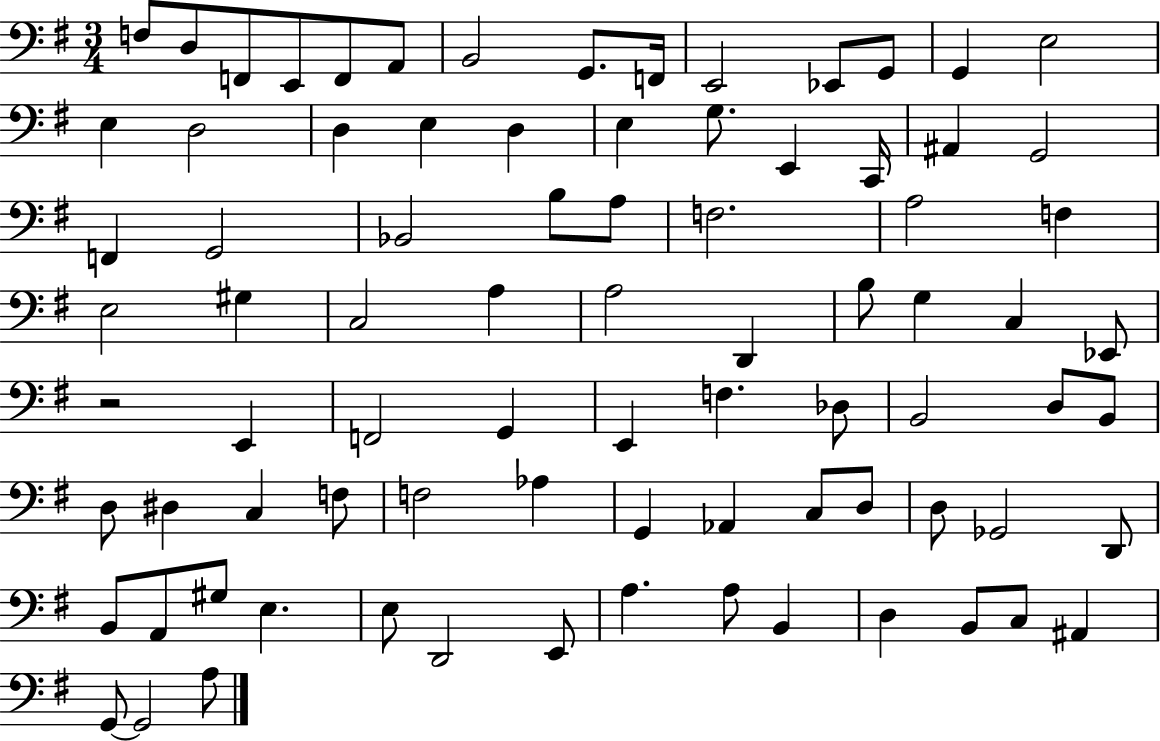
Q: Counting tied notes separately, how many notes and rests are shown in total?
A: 83